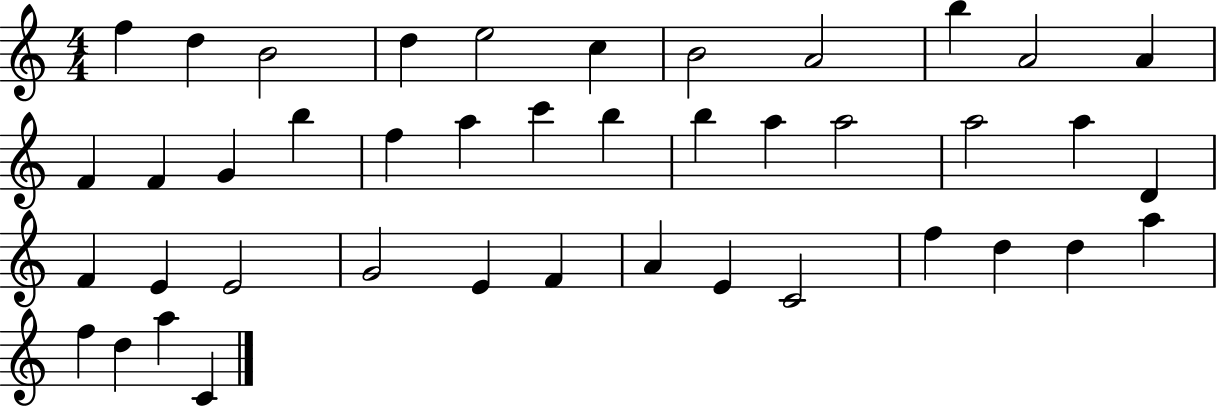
X:1
T:
M:4/4
L:1/8
K:C
f2 d2 B4 | d2 e4 c2 | B4 A4 | b2 A4 A2 |
F2 F2 G2 b2 | f2 a2 c'2 b2 | b2 a2 a4 | a4 a2 D2 |
F2 E2 E4 | G4 E2 F2 | A2 E2 C4 | f2 d2 d2 a2 |
f2 d2 a2 C2 |]